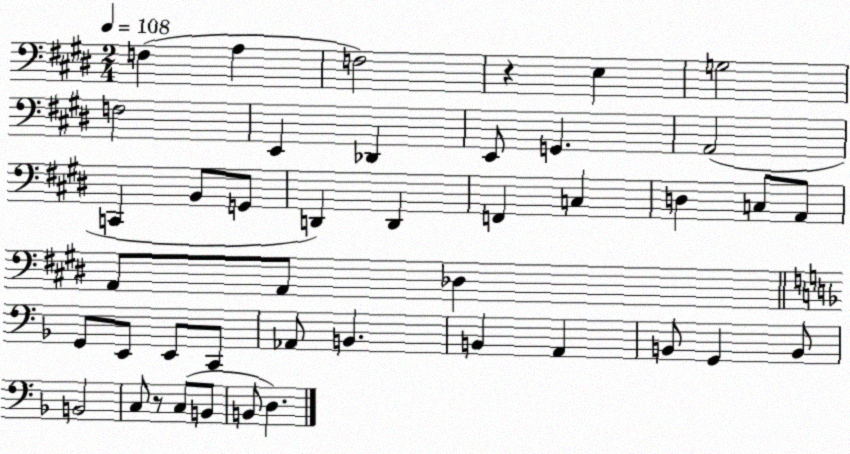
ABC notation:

X:1
T:
M:2/4
L:1/8
Q:1/4=108
K:E clef=bass
(=F,2 A,2 | =F,4) | z2 E,2 | =G,4 |
=F,4 | E,,2 _D,,2 | E,, =G,,3 | (A,,4 |
=C,,2 B,, =G,, | =D,,2) =D,,2 | =F,,2 =C,2 | =D,2 =C, A,, |
A,, A,, _D,2 ||
K:F clef=bass
G,, E,, E,, C,, | _A,, =B,,3 | =B,,2 A,,2 | =B,, G,,2 =B,, |
=B,,4 | C, z (C, =B,, | =B,, D,3) |]